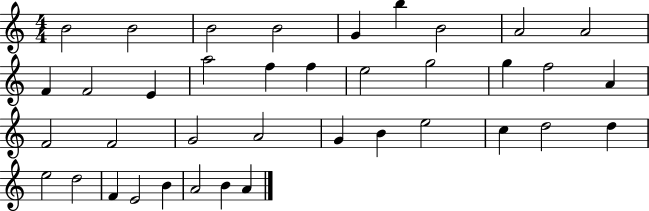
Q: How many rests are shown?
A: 0